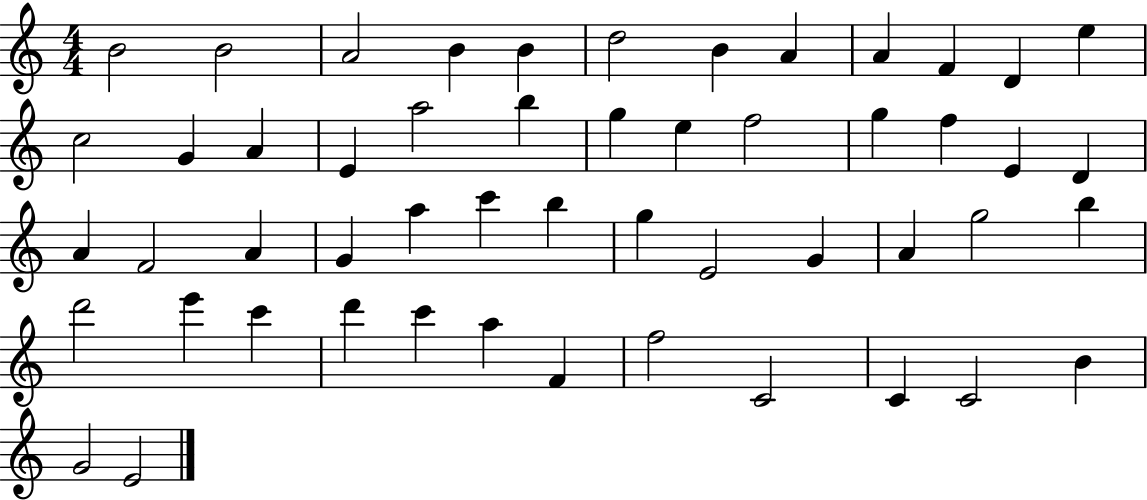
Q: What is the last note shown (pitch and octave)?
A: E4